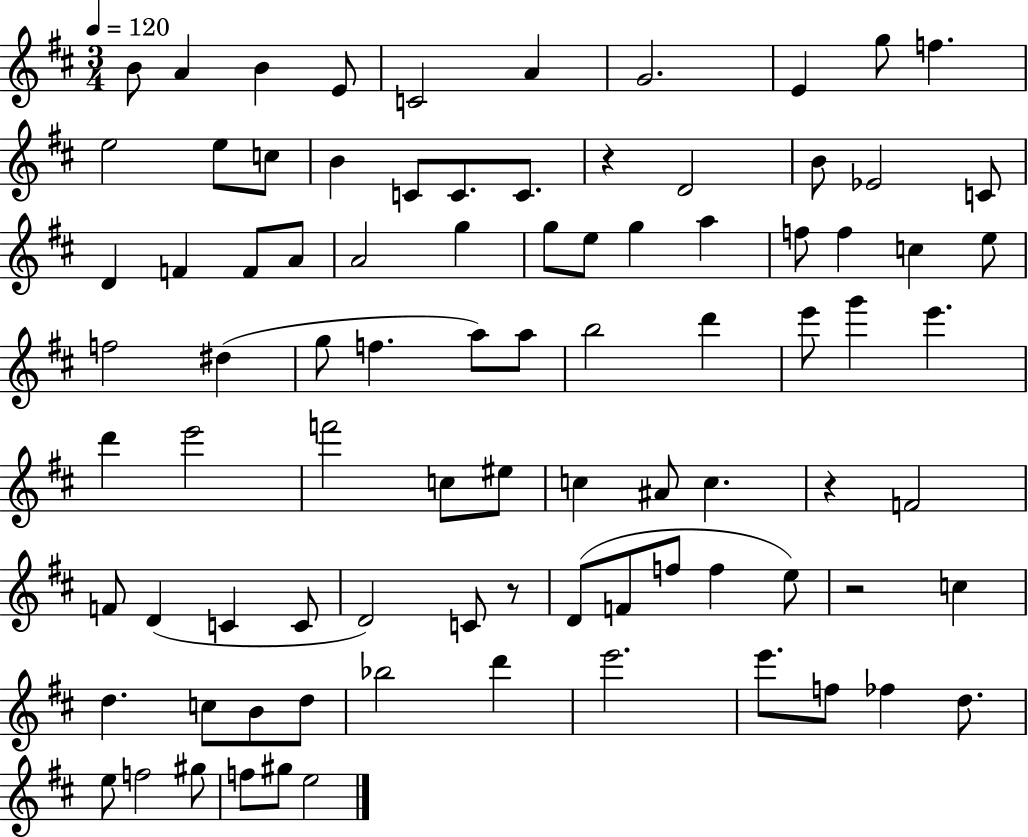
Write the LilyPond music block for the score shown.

{
  \clef treble
  \numericTimeSignature
  \time 3/4
  \key d \major
  \tempo 4 = 120
  b'8 a'4 b'4 e'8 | c'2 a'4 | g'2. | e'4 g''8 f''4. | \break e''2 e''8 c''8 | b'4 c'8 c'8. c'8. | r4 d'2 | b'8 ees'2 c'8 | \break d'4 f'4 f'8 a'8 | a'2 g''4 | g''8 e''8 g''4 a''4 | f''8 f''4 c''4 e''8 | \break f''2 dis''4( | g''8 f''4. a''8) a''8 | b''2 d'''4 | e'''8 g'''4 e'''4. | \break d'''4 e'''2 | f'''2 c''8 eis''8 | c''4 ais'8 c''4. | r4 f'2 | \break f'8 d'4( c'4 c'8 | d'2) c'8 r8 | d'8( f'8 f''8 f''4 e''8) | r2 c''4 | \break d''4. c''8 b'8 d''8 | bes''2 d'''4 | e'''2. | e'''8. f''8 fes''4 d''8. | \break e''8 f''2 gis''8 | f''8 gis''8 e''2 | \bar "|."
}